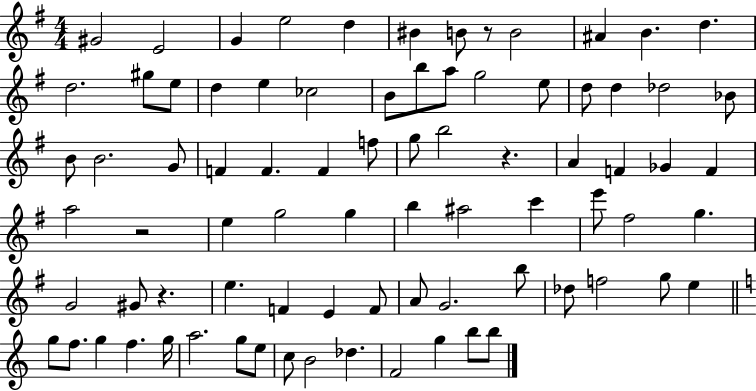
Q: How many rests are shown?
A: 4